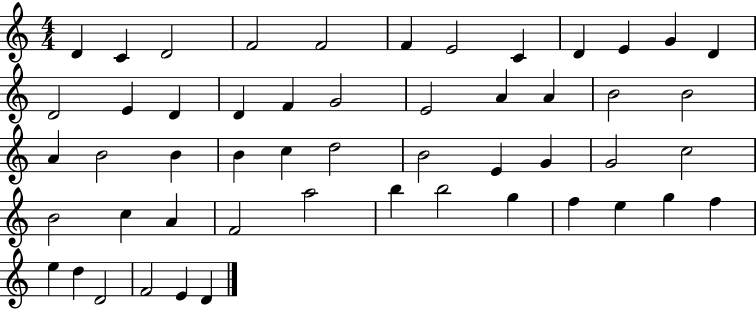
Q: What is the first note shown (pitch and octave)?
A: D4